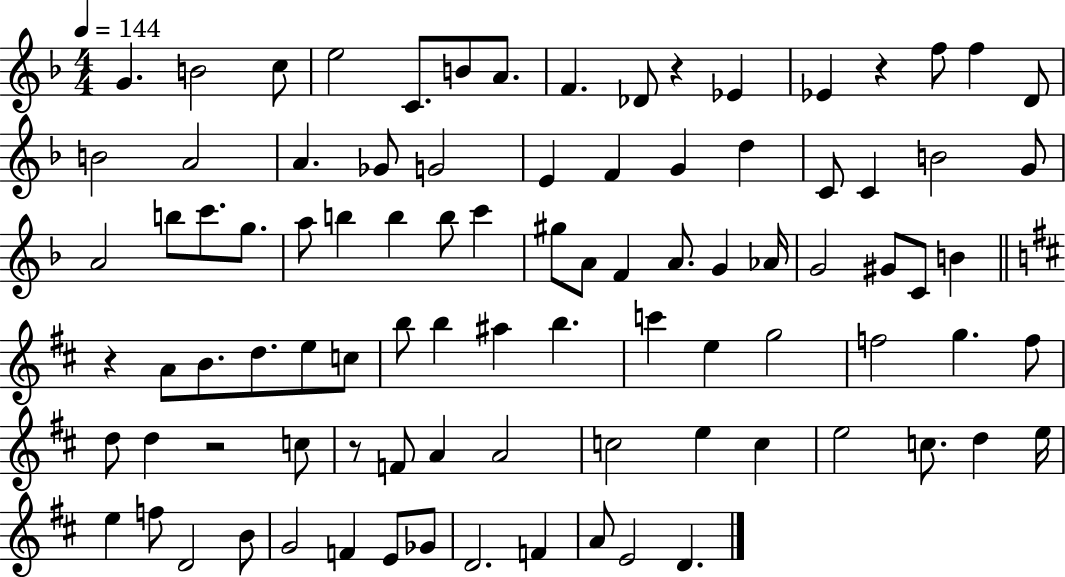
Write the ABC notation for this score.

X:1
T:
M:4/4
L:1/8
Q:1/4=144
K:F
G3 =B4 c | e4 C3/2 =B A3/2 | F3 _D z2 _E2 | _E2 z2 f f2 D |
=B4 A4 | A3 _G =G4 | E2 F2 G2 d2 | C C2 =B4 G |
A4 =b c'3/2 g3/2 | a =b2 =b2 =b c'2 | ^g A F2 A3/2 =G2 _A/2 | G4 ^G C =B2 ||
K:D
z2 A B3/2 d3/2 e =c | b b2 ^a2 b3 | =c'2 e2 g4 | =f4 g3 =f |
d d2 z4 =c | z =F A2 A4 | =c4 e2 =c2 | e4 =c3/2 d2 e/2 |
e2 =f D4 B | G4 =F2 E _G | D6 =F2 | A E4 D3 |]